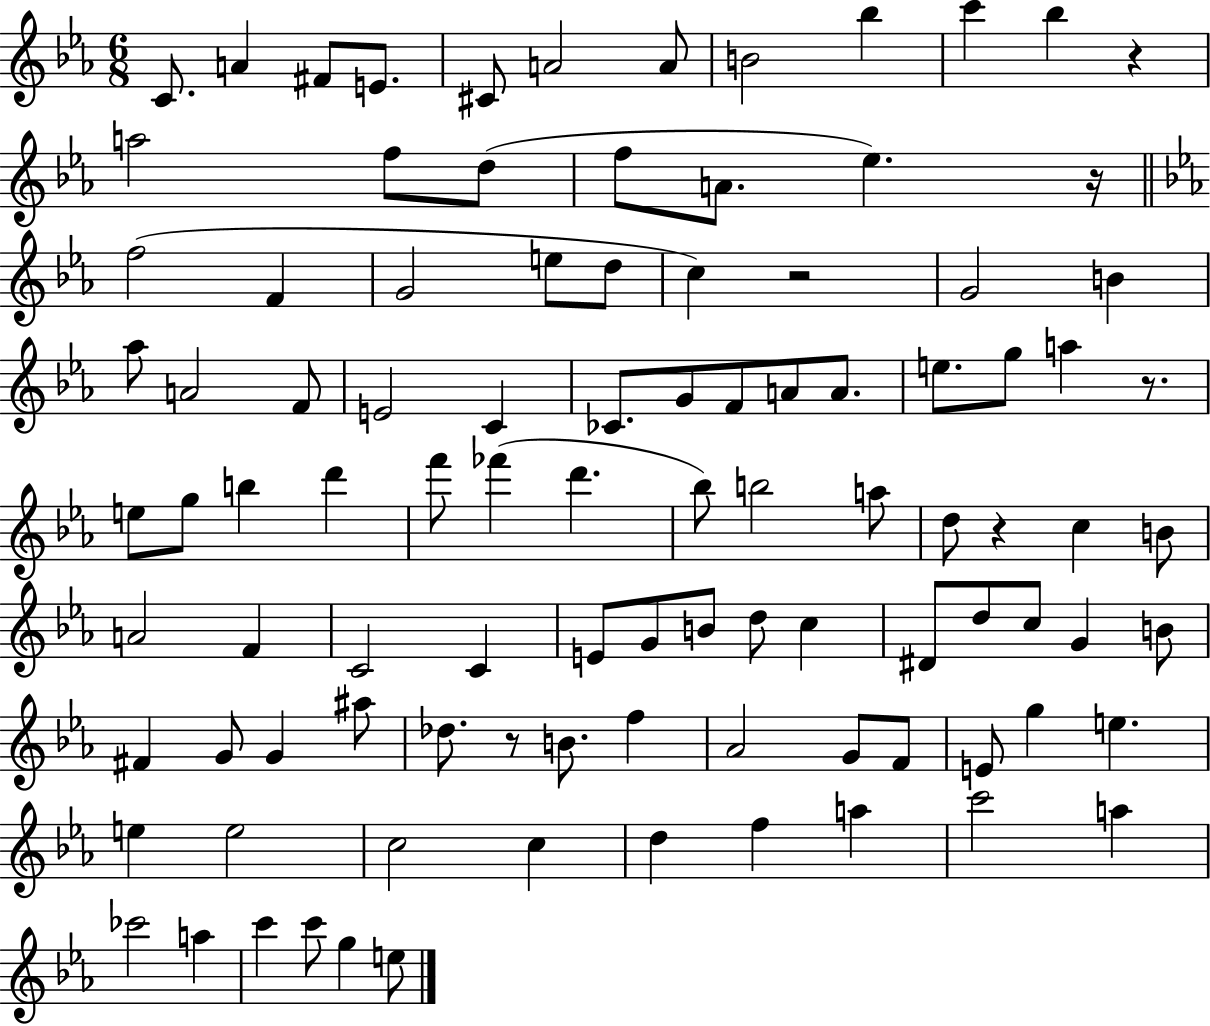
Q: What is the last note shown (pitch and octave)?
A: E5